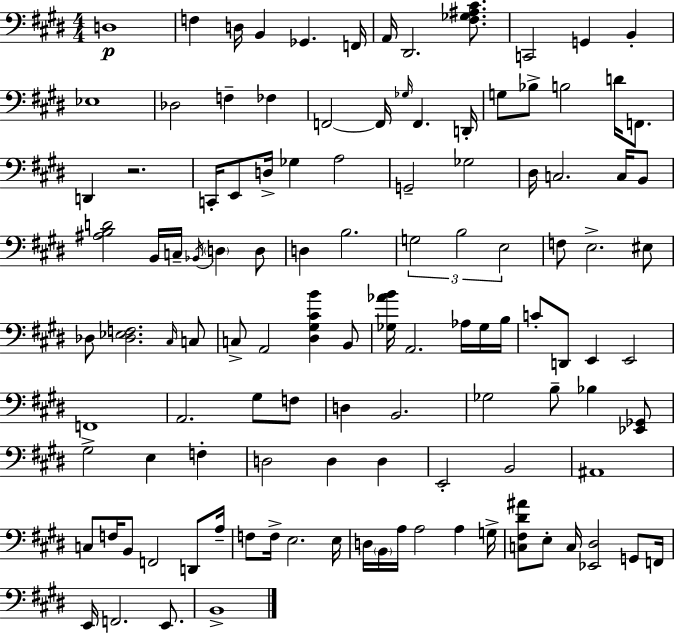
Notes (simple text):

D3/w F3/q D3/s B2/q Gb2/q. F2/s A2/s D#2/h. [F#3,Gb3,A#3,C#4]/e. C2/h G2/q B2/q Eb3/w Db3/h F3/q Fb3/q F2/h F2/s {Gb3/s} F2/q. D2/s G3/e Bb3/e B3/h D4/s F2/e. D2/q R/h. C2/s E2/e D3/s Gb3/q A3/h G2/h Gb3/h D#3/s C3/h. C3/s B2/e [A#3,B3,D4]/h B2/s C3/s {Bb2/s} D3/q D3/e D3/q B3/h. 3(G3/h B3/h E3/h) F3/e E3/h. E#3/e Db3/e [Db3,Eb3,F3]/h. {C#3/s} C3/e C3/e A2/h [D#3,G#3,C#4,B4]/q B2/e [Gb3,Ab4,B4]/s A2/h. Ab3/s Gb3/s B3/s C4/e D2/e E2/q E2/h F2/w A2/h. G#3/e F3/e D3/q B2/h. Gb3/h B3/e Bb3/q [Eb2,Gb2]/e G#3/h E3/q F3/q D3/h D3/q D3/q E2/h B2/h A#2/w C3/e F3/s B2/e F2/h D2/e A3/s F3/e F3/s E3/h. E3/s D3/s B2/s A3/s A3/h A3/q G3/s [C3,F#3,D#4,A#4]/e E3/e C3/s [Eb2,D#3]/h G2/e F2/s E2/s F2/h. E2/e. B2/w